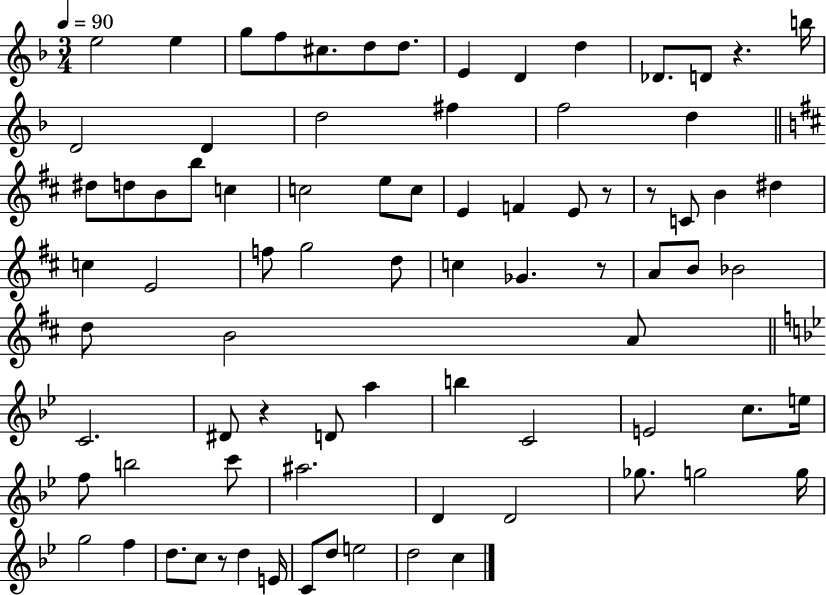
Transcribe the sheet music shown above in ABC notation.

X:1
T:
M:3/4
L:1/8
Q:1/4=90
K:F
e4 e2 | g f ^c3/2 d d3/2 | E2 D2 d2 | _D3/2 =D z3 =b/2 |
D4 D2 | d4 ^f2 | f4 d2 ||
K:D
^d =d B b =c2 | =c4 e =c | E2 =F2 E z | z =C B2 ^d2 |
=c2 E4 | =f g4 d | =c2 _G3 z | A B _B4 |
d B4 A ||
K:Bb
C6 | ^D z2 =D a2 | =b2 C4 | =E4 c3/2 =e/2 |
f =b4 c' | ^a6 | D2 D4 | _g3/2 =g4 =g/2 |
g4 f2 | d3/2 c z d2 =E/2 | C d =e4 | d4 c2 |]